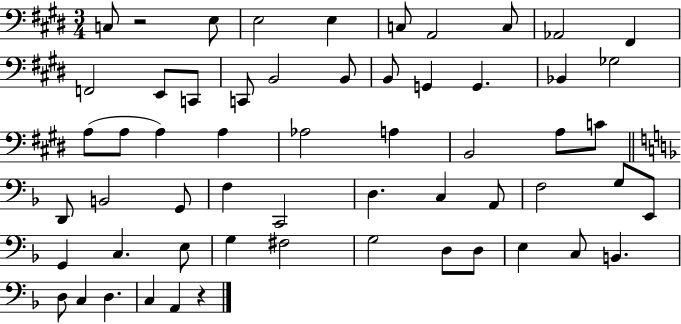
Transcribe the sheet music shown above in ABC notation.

X:1
T:
M:3/4
L:1/8
K:E clef=bass
=C, z4 E, | E,4 E,2 | =C, A,,4 =C, | _A,,4 F,,2 |
=F,,4 E,, =C,, | =C,, B,,4 B,, | B,, =G,,2 =G,,3 | _B,,2 _G,4 |
(A, A, A,2) A,2 | _A,4 =A,2 | B,,4 A, =C ||
K:F clef=bass
D,, =B,,4 G,, | F,2 C,,4 | D,3 C,2 A,, | F,4 G, E,, |
G,,2 C,3 E, | G,2 ^F,4 | G,4 D, D, | E,2 C, =B,,3 |
D, C,2 D,3 | C,2 A,,2 z2 |]